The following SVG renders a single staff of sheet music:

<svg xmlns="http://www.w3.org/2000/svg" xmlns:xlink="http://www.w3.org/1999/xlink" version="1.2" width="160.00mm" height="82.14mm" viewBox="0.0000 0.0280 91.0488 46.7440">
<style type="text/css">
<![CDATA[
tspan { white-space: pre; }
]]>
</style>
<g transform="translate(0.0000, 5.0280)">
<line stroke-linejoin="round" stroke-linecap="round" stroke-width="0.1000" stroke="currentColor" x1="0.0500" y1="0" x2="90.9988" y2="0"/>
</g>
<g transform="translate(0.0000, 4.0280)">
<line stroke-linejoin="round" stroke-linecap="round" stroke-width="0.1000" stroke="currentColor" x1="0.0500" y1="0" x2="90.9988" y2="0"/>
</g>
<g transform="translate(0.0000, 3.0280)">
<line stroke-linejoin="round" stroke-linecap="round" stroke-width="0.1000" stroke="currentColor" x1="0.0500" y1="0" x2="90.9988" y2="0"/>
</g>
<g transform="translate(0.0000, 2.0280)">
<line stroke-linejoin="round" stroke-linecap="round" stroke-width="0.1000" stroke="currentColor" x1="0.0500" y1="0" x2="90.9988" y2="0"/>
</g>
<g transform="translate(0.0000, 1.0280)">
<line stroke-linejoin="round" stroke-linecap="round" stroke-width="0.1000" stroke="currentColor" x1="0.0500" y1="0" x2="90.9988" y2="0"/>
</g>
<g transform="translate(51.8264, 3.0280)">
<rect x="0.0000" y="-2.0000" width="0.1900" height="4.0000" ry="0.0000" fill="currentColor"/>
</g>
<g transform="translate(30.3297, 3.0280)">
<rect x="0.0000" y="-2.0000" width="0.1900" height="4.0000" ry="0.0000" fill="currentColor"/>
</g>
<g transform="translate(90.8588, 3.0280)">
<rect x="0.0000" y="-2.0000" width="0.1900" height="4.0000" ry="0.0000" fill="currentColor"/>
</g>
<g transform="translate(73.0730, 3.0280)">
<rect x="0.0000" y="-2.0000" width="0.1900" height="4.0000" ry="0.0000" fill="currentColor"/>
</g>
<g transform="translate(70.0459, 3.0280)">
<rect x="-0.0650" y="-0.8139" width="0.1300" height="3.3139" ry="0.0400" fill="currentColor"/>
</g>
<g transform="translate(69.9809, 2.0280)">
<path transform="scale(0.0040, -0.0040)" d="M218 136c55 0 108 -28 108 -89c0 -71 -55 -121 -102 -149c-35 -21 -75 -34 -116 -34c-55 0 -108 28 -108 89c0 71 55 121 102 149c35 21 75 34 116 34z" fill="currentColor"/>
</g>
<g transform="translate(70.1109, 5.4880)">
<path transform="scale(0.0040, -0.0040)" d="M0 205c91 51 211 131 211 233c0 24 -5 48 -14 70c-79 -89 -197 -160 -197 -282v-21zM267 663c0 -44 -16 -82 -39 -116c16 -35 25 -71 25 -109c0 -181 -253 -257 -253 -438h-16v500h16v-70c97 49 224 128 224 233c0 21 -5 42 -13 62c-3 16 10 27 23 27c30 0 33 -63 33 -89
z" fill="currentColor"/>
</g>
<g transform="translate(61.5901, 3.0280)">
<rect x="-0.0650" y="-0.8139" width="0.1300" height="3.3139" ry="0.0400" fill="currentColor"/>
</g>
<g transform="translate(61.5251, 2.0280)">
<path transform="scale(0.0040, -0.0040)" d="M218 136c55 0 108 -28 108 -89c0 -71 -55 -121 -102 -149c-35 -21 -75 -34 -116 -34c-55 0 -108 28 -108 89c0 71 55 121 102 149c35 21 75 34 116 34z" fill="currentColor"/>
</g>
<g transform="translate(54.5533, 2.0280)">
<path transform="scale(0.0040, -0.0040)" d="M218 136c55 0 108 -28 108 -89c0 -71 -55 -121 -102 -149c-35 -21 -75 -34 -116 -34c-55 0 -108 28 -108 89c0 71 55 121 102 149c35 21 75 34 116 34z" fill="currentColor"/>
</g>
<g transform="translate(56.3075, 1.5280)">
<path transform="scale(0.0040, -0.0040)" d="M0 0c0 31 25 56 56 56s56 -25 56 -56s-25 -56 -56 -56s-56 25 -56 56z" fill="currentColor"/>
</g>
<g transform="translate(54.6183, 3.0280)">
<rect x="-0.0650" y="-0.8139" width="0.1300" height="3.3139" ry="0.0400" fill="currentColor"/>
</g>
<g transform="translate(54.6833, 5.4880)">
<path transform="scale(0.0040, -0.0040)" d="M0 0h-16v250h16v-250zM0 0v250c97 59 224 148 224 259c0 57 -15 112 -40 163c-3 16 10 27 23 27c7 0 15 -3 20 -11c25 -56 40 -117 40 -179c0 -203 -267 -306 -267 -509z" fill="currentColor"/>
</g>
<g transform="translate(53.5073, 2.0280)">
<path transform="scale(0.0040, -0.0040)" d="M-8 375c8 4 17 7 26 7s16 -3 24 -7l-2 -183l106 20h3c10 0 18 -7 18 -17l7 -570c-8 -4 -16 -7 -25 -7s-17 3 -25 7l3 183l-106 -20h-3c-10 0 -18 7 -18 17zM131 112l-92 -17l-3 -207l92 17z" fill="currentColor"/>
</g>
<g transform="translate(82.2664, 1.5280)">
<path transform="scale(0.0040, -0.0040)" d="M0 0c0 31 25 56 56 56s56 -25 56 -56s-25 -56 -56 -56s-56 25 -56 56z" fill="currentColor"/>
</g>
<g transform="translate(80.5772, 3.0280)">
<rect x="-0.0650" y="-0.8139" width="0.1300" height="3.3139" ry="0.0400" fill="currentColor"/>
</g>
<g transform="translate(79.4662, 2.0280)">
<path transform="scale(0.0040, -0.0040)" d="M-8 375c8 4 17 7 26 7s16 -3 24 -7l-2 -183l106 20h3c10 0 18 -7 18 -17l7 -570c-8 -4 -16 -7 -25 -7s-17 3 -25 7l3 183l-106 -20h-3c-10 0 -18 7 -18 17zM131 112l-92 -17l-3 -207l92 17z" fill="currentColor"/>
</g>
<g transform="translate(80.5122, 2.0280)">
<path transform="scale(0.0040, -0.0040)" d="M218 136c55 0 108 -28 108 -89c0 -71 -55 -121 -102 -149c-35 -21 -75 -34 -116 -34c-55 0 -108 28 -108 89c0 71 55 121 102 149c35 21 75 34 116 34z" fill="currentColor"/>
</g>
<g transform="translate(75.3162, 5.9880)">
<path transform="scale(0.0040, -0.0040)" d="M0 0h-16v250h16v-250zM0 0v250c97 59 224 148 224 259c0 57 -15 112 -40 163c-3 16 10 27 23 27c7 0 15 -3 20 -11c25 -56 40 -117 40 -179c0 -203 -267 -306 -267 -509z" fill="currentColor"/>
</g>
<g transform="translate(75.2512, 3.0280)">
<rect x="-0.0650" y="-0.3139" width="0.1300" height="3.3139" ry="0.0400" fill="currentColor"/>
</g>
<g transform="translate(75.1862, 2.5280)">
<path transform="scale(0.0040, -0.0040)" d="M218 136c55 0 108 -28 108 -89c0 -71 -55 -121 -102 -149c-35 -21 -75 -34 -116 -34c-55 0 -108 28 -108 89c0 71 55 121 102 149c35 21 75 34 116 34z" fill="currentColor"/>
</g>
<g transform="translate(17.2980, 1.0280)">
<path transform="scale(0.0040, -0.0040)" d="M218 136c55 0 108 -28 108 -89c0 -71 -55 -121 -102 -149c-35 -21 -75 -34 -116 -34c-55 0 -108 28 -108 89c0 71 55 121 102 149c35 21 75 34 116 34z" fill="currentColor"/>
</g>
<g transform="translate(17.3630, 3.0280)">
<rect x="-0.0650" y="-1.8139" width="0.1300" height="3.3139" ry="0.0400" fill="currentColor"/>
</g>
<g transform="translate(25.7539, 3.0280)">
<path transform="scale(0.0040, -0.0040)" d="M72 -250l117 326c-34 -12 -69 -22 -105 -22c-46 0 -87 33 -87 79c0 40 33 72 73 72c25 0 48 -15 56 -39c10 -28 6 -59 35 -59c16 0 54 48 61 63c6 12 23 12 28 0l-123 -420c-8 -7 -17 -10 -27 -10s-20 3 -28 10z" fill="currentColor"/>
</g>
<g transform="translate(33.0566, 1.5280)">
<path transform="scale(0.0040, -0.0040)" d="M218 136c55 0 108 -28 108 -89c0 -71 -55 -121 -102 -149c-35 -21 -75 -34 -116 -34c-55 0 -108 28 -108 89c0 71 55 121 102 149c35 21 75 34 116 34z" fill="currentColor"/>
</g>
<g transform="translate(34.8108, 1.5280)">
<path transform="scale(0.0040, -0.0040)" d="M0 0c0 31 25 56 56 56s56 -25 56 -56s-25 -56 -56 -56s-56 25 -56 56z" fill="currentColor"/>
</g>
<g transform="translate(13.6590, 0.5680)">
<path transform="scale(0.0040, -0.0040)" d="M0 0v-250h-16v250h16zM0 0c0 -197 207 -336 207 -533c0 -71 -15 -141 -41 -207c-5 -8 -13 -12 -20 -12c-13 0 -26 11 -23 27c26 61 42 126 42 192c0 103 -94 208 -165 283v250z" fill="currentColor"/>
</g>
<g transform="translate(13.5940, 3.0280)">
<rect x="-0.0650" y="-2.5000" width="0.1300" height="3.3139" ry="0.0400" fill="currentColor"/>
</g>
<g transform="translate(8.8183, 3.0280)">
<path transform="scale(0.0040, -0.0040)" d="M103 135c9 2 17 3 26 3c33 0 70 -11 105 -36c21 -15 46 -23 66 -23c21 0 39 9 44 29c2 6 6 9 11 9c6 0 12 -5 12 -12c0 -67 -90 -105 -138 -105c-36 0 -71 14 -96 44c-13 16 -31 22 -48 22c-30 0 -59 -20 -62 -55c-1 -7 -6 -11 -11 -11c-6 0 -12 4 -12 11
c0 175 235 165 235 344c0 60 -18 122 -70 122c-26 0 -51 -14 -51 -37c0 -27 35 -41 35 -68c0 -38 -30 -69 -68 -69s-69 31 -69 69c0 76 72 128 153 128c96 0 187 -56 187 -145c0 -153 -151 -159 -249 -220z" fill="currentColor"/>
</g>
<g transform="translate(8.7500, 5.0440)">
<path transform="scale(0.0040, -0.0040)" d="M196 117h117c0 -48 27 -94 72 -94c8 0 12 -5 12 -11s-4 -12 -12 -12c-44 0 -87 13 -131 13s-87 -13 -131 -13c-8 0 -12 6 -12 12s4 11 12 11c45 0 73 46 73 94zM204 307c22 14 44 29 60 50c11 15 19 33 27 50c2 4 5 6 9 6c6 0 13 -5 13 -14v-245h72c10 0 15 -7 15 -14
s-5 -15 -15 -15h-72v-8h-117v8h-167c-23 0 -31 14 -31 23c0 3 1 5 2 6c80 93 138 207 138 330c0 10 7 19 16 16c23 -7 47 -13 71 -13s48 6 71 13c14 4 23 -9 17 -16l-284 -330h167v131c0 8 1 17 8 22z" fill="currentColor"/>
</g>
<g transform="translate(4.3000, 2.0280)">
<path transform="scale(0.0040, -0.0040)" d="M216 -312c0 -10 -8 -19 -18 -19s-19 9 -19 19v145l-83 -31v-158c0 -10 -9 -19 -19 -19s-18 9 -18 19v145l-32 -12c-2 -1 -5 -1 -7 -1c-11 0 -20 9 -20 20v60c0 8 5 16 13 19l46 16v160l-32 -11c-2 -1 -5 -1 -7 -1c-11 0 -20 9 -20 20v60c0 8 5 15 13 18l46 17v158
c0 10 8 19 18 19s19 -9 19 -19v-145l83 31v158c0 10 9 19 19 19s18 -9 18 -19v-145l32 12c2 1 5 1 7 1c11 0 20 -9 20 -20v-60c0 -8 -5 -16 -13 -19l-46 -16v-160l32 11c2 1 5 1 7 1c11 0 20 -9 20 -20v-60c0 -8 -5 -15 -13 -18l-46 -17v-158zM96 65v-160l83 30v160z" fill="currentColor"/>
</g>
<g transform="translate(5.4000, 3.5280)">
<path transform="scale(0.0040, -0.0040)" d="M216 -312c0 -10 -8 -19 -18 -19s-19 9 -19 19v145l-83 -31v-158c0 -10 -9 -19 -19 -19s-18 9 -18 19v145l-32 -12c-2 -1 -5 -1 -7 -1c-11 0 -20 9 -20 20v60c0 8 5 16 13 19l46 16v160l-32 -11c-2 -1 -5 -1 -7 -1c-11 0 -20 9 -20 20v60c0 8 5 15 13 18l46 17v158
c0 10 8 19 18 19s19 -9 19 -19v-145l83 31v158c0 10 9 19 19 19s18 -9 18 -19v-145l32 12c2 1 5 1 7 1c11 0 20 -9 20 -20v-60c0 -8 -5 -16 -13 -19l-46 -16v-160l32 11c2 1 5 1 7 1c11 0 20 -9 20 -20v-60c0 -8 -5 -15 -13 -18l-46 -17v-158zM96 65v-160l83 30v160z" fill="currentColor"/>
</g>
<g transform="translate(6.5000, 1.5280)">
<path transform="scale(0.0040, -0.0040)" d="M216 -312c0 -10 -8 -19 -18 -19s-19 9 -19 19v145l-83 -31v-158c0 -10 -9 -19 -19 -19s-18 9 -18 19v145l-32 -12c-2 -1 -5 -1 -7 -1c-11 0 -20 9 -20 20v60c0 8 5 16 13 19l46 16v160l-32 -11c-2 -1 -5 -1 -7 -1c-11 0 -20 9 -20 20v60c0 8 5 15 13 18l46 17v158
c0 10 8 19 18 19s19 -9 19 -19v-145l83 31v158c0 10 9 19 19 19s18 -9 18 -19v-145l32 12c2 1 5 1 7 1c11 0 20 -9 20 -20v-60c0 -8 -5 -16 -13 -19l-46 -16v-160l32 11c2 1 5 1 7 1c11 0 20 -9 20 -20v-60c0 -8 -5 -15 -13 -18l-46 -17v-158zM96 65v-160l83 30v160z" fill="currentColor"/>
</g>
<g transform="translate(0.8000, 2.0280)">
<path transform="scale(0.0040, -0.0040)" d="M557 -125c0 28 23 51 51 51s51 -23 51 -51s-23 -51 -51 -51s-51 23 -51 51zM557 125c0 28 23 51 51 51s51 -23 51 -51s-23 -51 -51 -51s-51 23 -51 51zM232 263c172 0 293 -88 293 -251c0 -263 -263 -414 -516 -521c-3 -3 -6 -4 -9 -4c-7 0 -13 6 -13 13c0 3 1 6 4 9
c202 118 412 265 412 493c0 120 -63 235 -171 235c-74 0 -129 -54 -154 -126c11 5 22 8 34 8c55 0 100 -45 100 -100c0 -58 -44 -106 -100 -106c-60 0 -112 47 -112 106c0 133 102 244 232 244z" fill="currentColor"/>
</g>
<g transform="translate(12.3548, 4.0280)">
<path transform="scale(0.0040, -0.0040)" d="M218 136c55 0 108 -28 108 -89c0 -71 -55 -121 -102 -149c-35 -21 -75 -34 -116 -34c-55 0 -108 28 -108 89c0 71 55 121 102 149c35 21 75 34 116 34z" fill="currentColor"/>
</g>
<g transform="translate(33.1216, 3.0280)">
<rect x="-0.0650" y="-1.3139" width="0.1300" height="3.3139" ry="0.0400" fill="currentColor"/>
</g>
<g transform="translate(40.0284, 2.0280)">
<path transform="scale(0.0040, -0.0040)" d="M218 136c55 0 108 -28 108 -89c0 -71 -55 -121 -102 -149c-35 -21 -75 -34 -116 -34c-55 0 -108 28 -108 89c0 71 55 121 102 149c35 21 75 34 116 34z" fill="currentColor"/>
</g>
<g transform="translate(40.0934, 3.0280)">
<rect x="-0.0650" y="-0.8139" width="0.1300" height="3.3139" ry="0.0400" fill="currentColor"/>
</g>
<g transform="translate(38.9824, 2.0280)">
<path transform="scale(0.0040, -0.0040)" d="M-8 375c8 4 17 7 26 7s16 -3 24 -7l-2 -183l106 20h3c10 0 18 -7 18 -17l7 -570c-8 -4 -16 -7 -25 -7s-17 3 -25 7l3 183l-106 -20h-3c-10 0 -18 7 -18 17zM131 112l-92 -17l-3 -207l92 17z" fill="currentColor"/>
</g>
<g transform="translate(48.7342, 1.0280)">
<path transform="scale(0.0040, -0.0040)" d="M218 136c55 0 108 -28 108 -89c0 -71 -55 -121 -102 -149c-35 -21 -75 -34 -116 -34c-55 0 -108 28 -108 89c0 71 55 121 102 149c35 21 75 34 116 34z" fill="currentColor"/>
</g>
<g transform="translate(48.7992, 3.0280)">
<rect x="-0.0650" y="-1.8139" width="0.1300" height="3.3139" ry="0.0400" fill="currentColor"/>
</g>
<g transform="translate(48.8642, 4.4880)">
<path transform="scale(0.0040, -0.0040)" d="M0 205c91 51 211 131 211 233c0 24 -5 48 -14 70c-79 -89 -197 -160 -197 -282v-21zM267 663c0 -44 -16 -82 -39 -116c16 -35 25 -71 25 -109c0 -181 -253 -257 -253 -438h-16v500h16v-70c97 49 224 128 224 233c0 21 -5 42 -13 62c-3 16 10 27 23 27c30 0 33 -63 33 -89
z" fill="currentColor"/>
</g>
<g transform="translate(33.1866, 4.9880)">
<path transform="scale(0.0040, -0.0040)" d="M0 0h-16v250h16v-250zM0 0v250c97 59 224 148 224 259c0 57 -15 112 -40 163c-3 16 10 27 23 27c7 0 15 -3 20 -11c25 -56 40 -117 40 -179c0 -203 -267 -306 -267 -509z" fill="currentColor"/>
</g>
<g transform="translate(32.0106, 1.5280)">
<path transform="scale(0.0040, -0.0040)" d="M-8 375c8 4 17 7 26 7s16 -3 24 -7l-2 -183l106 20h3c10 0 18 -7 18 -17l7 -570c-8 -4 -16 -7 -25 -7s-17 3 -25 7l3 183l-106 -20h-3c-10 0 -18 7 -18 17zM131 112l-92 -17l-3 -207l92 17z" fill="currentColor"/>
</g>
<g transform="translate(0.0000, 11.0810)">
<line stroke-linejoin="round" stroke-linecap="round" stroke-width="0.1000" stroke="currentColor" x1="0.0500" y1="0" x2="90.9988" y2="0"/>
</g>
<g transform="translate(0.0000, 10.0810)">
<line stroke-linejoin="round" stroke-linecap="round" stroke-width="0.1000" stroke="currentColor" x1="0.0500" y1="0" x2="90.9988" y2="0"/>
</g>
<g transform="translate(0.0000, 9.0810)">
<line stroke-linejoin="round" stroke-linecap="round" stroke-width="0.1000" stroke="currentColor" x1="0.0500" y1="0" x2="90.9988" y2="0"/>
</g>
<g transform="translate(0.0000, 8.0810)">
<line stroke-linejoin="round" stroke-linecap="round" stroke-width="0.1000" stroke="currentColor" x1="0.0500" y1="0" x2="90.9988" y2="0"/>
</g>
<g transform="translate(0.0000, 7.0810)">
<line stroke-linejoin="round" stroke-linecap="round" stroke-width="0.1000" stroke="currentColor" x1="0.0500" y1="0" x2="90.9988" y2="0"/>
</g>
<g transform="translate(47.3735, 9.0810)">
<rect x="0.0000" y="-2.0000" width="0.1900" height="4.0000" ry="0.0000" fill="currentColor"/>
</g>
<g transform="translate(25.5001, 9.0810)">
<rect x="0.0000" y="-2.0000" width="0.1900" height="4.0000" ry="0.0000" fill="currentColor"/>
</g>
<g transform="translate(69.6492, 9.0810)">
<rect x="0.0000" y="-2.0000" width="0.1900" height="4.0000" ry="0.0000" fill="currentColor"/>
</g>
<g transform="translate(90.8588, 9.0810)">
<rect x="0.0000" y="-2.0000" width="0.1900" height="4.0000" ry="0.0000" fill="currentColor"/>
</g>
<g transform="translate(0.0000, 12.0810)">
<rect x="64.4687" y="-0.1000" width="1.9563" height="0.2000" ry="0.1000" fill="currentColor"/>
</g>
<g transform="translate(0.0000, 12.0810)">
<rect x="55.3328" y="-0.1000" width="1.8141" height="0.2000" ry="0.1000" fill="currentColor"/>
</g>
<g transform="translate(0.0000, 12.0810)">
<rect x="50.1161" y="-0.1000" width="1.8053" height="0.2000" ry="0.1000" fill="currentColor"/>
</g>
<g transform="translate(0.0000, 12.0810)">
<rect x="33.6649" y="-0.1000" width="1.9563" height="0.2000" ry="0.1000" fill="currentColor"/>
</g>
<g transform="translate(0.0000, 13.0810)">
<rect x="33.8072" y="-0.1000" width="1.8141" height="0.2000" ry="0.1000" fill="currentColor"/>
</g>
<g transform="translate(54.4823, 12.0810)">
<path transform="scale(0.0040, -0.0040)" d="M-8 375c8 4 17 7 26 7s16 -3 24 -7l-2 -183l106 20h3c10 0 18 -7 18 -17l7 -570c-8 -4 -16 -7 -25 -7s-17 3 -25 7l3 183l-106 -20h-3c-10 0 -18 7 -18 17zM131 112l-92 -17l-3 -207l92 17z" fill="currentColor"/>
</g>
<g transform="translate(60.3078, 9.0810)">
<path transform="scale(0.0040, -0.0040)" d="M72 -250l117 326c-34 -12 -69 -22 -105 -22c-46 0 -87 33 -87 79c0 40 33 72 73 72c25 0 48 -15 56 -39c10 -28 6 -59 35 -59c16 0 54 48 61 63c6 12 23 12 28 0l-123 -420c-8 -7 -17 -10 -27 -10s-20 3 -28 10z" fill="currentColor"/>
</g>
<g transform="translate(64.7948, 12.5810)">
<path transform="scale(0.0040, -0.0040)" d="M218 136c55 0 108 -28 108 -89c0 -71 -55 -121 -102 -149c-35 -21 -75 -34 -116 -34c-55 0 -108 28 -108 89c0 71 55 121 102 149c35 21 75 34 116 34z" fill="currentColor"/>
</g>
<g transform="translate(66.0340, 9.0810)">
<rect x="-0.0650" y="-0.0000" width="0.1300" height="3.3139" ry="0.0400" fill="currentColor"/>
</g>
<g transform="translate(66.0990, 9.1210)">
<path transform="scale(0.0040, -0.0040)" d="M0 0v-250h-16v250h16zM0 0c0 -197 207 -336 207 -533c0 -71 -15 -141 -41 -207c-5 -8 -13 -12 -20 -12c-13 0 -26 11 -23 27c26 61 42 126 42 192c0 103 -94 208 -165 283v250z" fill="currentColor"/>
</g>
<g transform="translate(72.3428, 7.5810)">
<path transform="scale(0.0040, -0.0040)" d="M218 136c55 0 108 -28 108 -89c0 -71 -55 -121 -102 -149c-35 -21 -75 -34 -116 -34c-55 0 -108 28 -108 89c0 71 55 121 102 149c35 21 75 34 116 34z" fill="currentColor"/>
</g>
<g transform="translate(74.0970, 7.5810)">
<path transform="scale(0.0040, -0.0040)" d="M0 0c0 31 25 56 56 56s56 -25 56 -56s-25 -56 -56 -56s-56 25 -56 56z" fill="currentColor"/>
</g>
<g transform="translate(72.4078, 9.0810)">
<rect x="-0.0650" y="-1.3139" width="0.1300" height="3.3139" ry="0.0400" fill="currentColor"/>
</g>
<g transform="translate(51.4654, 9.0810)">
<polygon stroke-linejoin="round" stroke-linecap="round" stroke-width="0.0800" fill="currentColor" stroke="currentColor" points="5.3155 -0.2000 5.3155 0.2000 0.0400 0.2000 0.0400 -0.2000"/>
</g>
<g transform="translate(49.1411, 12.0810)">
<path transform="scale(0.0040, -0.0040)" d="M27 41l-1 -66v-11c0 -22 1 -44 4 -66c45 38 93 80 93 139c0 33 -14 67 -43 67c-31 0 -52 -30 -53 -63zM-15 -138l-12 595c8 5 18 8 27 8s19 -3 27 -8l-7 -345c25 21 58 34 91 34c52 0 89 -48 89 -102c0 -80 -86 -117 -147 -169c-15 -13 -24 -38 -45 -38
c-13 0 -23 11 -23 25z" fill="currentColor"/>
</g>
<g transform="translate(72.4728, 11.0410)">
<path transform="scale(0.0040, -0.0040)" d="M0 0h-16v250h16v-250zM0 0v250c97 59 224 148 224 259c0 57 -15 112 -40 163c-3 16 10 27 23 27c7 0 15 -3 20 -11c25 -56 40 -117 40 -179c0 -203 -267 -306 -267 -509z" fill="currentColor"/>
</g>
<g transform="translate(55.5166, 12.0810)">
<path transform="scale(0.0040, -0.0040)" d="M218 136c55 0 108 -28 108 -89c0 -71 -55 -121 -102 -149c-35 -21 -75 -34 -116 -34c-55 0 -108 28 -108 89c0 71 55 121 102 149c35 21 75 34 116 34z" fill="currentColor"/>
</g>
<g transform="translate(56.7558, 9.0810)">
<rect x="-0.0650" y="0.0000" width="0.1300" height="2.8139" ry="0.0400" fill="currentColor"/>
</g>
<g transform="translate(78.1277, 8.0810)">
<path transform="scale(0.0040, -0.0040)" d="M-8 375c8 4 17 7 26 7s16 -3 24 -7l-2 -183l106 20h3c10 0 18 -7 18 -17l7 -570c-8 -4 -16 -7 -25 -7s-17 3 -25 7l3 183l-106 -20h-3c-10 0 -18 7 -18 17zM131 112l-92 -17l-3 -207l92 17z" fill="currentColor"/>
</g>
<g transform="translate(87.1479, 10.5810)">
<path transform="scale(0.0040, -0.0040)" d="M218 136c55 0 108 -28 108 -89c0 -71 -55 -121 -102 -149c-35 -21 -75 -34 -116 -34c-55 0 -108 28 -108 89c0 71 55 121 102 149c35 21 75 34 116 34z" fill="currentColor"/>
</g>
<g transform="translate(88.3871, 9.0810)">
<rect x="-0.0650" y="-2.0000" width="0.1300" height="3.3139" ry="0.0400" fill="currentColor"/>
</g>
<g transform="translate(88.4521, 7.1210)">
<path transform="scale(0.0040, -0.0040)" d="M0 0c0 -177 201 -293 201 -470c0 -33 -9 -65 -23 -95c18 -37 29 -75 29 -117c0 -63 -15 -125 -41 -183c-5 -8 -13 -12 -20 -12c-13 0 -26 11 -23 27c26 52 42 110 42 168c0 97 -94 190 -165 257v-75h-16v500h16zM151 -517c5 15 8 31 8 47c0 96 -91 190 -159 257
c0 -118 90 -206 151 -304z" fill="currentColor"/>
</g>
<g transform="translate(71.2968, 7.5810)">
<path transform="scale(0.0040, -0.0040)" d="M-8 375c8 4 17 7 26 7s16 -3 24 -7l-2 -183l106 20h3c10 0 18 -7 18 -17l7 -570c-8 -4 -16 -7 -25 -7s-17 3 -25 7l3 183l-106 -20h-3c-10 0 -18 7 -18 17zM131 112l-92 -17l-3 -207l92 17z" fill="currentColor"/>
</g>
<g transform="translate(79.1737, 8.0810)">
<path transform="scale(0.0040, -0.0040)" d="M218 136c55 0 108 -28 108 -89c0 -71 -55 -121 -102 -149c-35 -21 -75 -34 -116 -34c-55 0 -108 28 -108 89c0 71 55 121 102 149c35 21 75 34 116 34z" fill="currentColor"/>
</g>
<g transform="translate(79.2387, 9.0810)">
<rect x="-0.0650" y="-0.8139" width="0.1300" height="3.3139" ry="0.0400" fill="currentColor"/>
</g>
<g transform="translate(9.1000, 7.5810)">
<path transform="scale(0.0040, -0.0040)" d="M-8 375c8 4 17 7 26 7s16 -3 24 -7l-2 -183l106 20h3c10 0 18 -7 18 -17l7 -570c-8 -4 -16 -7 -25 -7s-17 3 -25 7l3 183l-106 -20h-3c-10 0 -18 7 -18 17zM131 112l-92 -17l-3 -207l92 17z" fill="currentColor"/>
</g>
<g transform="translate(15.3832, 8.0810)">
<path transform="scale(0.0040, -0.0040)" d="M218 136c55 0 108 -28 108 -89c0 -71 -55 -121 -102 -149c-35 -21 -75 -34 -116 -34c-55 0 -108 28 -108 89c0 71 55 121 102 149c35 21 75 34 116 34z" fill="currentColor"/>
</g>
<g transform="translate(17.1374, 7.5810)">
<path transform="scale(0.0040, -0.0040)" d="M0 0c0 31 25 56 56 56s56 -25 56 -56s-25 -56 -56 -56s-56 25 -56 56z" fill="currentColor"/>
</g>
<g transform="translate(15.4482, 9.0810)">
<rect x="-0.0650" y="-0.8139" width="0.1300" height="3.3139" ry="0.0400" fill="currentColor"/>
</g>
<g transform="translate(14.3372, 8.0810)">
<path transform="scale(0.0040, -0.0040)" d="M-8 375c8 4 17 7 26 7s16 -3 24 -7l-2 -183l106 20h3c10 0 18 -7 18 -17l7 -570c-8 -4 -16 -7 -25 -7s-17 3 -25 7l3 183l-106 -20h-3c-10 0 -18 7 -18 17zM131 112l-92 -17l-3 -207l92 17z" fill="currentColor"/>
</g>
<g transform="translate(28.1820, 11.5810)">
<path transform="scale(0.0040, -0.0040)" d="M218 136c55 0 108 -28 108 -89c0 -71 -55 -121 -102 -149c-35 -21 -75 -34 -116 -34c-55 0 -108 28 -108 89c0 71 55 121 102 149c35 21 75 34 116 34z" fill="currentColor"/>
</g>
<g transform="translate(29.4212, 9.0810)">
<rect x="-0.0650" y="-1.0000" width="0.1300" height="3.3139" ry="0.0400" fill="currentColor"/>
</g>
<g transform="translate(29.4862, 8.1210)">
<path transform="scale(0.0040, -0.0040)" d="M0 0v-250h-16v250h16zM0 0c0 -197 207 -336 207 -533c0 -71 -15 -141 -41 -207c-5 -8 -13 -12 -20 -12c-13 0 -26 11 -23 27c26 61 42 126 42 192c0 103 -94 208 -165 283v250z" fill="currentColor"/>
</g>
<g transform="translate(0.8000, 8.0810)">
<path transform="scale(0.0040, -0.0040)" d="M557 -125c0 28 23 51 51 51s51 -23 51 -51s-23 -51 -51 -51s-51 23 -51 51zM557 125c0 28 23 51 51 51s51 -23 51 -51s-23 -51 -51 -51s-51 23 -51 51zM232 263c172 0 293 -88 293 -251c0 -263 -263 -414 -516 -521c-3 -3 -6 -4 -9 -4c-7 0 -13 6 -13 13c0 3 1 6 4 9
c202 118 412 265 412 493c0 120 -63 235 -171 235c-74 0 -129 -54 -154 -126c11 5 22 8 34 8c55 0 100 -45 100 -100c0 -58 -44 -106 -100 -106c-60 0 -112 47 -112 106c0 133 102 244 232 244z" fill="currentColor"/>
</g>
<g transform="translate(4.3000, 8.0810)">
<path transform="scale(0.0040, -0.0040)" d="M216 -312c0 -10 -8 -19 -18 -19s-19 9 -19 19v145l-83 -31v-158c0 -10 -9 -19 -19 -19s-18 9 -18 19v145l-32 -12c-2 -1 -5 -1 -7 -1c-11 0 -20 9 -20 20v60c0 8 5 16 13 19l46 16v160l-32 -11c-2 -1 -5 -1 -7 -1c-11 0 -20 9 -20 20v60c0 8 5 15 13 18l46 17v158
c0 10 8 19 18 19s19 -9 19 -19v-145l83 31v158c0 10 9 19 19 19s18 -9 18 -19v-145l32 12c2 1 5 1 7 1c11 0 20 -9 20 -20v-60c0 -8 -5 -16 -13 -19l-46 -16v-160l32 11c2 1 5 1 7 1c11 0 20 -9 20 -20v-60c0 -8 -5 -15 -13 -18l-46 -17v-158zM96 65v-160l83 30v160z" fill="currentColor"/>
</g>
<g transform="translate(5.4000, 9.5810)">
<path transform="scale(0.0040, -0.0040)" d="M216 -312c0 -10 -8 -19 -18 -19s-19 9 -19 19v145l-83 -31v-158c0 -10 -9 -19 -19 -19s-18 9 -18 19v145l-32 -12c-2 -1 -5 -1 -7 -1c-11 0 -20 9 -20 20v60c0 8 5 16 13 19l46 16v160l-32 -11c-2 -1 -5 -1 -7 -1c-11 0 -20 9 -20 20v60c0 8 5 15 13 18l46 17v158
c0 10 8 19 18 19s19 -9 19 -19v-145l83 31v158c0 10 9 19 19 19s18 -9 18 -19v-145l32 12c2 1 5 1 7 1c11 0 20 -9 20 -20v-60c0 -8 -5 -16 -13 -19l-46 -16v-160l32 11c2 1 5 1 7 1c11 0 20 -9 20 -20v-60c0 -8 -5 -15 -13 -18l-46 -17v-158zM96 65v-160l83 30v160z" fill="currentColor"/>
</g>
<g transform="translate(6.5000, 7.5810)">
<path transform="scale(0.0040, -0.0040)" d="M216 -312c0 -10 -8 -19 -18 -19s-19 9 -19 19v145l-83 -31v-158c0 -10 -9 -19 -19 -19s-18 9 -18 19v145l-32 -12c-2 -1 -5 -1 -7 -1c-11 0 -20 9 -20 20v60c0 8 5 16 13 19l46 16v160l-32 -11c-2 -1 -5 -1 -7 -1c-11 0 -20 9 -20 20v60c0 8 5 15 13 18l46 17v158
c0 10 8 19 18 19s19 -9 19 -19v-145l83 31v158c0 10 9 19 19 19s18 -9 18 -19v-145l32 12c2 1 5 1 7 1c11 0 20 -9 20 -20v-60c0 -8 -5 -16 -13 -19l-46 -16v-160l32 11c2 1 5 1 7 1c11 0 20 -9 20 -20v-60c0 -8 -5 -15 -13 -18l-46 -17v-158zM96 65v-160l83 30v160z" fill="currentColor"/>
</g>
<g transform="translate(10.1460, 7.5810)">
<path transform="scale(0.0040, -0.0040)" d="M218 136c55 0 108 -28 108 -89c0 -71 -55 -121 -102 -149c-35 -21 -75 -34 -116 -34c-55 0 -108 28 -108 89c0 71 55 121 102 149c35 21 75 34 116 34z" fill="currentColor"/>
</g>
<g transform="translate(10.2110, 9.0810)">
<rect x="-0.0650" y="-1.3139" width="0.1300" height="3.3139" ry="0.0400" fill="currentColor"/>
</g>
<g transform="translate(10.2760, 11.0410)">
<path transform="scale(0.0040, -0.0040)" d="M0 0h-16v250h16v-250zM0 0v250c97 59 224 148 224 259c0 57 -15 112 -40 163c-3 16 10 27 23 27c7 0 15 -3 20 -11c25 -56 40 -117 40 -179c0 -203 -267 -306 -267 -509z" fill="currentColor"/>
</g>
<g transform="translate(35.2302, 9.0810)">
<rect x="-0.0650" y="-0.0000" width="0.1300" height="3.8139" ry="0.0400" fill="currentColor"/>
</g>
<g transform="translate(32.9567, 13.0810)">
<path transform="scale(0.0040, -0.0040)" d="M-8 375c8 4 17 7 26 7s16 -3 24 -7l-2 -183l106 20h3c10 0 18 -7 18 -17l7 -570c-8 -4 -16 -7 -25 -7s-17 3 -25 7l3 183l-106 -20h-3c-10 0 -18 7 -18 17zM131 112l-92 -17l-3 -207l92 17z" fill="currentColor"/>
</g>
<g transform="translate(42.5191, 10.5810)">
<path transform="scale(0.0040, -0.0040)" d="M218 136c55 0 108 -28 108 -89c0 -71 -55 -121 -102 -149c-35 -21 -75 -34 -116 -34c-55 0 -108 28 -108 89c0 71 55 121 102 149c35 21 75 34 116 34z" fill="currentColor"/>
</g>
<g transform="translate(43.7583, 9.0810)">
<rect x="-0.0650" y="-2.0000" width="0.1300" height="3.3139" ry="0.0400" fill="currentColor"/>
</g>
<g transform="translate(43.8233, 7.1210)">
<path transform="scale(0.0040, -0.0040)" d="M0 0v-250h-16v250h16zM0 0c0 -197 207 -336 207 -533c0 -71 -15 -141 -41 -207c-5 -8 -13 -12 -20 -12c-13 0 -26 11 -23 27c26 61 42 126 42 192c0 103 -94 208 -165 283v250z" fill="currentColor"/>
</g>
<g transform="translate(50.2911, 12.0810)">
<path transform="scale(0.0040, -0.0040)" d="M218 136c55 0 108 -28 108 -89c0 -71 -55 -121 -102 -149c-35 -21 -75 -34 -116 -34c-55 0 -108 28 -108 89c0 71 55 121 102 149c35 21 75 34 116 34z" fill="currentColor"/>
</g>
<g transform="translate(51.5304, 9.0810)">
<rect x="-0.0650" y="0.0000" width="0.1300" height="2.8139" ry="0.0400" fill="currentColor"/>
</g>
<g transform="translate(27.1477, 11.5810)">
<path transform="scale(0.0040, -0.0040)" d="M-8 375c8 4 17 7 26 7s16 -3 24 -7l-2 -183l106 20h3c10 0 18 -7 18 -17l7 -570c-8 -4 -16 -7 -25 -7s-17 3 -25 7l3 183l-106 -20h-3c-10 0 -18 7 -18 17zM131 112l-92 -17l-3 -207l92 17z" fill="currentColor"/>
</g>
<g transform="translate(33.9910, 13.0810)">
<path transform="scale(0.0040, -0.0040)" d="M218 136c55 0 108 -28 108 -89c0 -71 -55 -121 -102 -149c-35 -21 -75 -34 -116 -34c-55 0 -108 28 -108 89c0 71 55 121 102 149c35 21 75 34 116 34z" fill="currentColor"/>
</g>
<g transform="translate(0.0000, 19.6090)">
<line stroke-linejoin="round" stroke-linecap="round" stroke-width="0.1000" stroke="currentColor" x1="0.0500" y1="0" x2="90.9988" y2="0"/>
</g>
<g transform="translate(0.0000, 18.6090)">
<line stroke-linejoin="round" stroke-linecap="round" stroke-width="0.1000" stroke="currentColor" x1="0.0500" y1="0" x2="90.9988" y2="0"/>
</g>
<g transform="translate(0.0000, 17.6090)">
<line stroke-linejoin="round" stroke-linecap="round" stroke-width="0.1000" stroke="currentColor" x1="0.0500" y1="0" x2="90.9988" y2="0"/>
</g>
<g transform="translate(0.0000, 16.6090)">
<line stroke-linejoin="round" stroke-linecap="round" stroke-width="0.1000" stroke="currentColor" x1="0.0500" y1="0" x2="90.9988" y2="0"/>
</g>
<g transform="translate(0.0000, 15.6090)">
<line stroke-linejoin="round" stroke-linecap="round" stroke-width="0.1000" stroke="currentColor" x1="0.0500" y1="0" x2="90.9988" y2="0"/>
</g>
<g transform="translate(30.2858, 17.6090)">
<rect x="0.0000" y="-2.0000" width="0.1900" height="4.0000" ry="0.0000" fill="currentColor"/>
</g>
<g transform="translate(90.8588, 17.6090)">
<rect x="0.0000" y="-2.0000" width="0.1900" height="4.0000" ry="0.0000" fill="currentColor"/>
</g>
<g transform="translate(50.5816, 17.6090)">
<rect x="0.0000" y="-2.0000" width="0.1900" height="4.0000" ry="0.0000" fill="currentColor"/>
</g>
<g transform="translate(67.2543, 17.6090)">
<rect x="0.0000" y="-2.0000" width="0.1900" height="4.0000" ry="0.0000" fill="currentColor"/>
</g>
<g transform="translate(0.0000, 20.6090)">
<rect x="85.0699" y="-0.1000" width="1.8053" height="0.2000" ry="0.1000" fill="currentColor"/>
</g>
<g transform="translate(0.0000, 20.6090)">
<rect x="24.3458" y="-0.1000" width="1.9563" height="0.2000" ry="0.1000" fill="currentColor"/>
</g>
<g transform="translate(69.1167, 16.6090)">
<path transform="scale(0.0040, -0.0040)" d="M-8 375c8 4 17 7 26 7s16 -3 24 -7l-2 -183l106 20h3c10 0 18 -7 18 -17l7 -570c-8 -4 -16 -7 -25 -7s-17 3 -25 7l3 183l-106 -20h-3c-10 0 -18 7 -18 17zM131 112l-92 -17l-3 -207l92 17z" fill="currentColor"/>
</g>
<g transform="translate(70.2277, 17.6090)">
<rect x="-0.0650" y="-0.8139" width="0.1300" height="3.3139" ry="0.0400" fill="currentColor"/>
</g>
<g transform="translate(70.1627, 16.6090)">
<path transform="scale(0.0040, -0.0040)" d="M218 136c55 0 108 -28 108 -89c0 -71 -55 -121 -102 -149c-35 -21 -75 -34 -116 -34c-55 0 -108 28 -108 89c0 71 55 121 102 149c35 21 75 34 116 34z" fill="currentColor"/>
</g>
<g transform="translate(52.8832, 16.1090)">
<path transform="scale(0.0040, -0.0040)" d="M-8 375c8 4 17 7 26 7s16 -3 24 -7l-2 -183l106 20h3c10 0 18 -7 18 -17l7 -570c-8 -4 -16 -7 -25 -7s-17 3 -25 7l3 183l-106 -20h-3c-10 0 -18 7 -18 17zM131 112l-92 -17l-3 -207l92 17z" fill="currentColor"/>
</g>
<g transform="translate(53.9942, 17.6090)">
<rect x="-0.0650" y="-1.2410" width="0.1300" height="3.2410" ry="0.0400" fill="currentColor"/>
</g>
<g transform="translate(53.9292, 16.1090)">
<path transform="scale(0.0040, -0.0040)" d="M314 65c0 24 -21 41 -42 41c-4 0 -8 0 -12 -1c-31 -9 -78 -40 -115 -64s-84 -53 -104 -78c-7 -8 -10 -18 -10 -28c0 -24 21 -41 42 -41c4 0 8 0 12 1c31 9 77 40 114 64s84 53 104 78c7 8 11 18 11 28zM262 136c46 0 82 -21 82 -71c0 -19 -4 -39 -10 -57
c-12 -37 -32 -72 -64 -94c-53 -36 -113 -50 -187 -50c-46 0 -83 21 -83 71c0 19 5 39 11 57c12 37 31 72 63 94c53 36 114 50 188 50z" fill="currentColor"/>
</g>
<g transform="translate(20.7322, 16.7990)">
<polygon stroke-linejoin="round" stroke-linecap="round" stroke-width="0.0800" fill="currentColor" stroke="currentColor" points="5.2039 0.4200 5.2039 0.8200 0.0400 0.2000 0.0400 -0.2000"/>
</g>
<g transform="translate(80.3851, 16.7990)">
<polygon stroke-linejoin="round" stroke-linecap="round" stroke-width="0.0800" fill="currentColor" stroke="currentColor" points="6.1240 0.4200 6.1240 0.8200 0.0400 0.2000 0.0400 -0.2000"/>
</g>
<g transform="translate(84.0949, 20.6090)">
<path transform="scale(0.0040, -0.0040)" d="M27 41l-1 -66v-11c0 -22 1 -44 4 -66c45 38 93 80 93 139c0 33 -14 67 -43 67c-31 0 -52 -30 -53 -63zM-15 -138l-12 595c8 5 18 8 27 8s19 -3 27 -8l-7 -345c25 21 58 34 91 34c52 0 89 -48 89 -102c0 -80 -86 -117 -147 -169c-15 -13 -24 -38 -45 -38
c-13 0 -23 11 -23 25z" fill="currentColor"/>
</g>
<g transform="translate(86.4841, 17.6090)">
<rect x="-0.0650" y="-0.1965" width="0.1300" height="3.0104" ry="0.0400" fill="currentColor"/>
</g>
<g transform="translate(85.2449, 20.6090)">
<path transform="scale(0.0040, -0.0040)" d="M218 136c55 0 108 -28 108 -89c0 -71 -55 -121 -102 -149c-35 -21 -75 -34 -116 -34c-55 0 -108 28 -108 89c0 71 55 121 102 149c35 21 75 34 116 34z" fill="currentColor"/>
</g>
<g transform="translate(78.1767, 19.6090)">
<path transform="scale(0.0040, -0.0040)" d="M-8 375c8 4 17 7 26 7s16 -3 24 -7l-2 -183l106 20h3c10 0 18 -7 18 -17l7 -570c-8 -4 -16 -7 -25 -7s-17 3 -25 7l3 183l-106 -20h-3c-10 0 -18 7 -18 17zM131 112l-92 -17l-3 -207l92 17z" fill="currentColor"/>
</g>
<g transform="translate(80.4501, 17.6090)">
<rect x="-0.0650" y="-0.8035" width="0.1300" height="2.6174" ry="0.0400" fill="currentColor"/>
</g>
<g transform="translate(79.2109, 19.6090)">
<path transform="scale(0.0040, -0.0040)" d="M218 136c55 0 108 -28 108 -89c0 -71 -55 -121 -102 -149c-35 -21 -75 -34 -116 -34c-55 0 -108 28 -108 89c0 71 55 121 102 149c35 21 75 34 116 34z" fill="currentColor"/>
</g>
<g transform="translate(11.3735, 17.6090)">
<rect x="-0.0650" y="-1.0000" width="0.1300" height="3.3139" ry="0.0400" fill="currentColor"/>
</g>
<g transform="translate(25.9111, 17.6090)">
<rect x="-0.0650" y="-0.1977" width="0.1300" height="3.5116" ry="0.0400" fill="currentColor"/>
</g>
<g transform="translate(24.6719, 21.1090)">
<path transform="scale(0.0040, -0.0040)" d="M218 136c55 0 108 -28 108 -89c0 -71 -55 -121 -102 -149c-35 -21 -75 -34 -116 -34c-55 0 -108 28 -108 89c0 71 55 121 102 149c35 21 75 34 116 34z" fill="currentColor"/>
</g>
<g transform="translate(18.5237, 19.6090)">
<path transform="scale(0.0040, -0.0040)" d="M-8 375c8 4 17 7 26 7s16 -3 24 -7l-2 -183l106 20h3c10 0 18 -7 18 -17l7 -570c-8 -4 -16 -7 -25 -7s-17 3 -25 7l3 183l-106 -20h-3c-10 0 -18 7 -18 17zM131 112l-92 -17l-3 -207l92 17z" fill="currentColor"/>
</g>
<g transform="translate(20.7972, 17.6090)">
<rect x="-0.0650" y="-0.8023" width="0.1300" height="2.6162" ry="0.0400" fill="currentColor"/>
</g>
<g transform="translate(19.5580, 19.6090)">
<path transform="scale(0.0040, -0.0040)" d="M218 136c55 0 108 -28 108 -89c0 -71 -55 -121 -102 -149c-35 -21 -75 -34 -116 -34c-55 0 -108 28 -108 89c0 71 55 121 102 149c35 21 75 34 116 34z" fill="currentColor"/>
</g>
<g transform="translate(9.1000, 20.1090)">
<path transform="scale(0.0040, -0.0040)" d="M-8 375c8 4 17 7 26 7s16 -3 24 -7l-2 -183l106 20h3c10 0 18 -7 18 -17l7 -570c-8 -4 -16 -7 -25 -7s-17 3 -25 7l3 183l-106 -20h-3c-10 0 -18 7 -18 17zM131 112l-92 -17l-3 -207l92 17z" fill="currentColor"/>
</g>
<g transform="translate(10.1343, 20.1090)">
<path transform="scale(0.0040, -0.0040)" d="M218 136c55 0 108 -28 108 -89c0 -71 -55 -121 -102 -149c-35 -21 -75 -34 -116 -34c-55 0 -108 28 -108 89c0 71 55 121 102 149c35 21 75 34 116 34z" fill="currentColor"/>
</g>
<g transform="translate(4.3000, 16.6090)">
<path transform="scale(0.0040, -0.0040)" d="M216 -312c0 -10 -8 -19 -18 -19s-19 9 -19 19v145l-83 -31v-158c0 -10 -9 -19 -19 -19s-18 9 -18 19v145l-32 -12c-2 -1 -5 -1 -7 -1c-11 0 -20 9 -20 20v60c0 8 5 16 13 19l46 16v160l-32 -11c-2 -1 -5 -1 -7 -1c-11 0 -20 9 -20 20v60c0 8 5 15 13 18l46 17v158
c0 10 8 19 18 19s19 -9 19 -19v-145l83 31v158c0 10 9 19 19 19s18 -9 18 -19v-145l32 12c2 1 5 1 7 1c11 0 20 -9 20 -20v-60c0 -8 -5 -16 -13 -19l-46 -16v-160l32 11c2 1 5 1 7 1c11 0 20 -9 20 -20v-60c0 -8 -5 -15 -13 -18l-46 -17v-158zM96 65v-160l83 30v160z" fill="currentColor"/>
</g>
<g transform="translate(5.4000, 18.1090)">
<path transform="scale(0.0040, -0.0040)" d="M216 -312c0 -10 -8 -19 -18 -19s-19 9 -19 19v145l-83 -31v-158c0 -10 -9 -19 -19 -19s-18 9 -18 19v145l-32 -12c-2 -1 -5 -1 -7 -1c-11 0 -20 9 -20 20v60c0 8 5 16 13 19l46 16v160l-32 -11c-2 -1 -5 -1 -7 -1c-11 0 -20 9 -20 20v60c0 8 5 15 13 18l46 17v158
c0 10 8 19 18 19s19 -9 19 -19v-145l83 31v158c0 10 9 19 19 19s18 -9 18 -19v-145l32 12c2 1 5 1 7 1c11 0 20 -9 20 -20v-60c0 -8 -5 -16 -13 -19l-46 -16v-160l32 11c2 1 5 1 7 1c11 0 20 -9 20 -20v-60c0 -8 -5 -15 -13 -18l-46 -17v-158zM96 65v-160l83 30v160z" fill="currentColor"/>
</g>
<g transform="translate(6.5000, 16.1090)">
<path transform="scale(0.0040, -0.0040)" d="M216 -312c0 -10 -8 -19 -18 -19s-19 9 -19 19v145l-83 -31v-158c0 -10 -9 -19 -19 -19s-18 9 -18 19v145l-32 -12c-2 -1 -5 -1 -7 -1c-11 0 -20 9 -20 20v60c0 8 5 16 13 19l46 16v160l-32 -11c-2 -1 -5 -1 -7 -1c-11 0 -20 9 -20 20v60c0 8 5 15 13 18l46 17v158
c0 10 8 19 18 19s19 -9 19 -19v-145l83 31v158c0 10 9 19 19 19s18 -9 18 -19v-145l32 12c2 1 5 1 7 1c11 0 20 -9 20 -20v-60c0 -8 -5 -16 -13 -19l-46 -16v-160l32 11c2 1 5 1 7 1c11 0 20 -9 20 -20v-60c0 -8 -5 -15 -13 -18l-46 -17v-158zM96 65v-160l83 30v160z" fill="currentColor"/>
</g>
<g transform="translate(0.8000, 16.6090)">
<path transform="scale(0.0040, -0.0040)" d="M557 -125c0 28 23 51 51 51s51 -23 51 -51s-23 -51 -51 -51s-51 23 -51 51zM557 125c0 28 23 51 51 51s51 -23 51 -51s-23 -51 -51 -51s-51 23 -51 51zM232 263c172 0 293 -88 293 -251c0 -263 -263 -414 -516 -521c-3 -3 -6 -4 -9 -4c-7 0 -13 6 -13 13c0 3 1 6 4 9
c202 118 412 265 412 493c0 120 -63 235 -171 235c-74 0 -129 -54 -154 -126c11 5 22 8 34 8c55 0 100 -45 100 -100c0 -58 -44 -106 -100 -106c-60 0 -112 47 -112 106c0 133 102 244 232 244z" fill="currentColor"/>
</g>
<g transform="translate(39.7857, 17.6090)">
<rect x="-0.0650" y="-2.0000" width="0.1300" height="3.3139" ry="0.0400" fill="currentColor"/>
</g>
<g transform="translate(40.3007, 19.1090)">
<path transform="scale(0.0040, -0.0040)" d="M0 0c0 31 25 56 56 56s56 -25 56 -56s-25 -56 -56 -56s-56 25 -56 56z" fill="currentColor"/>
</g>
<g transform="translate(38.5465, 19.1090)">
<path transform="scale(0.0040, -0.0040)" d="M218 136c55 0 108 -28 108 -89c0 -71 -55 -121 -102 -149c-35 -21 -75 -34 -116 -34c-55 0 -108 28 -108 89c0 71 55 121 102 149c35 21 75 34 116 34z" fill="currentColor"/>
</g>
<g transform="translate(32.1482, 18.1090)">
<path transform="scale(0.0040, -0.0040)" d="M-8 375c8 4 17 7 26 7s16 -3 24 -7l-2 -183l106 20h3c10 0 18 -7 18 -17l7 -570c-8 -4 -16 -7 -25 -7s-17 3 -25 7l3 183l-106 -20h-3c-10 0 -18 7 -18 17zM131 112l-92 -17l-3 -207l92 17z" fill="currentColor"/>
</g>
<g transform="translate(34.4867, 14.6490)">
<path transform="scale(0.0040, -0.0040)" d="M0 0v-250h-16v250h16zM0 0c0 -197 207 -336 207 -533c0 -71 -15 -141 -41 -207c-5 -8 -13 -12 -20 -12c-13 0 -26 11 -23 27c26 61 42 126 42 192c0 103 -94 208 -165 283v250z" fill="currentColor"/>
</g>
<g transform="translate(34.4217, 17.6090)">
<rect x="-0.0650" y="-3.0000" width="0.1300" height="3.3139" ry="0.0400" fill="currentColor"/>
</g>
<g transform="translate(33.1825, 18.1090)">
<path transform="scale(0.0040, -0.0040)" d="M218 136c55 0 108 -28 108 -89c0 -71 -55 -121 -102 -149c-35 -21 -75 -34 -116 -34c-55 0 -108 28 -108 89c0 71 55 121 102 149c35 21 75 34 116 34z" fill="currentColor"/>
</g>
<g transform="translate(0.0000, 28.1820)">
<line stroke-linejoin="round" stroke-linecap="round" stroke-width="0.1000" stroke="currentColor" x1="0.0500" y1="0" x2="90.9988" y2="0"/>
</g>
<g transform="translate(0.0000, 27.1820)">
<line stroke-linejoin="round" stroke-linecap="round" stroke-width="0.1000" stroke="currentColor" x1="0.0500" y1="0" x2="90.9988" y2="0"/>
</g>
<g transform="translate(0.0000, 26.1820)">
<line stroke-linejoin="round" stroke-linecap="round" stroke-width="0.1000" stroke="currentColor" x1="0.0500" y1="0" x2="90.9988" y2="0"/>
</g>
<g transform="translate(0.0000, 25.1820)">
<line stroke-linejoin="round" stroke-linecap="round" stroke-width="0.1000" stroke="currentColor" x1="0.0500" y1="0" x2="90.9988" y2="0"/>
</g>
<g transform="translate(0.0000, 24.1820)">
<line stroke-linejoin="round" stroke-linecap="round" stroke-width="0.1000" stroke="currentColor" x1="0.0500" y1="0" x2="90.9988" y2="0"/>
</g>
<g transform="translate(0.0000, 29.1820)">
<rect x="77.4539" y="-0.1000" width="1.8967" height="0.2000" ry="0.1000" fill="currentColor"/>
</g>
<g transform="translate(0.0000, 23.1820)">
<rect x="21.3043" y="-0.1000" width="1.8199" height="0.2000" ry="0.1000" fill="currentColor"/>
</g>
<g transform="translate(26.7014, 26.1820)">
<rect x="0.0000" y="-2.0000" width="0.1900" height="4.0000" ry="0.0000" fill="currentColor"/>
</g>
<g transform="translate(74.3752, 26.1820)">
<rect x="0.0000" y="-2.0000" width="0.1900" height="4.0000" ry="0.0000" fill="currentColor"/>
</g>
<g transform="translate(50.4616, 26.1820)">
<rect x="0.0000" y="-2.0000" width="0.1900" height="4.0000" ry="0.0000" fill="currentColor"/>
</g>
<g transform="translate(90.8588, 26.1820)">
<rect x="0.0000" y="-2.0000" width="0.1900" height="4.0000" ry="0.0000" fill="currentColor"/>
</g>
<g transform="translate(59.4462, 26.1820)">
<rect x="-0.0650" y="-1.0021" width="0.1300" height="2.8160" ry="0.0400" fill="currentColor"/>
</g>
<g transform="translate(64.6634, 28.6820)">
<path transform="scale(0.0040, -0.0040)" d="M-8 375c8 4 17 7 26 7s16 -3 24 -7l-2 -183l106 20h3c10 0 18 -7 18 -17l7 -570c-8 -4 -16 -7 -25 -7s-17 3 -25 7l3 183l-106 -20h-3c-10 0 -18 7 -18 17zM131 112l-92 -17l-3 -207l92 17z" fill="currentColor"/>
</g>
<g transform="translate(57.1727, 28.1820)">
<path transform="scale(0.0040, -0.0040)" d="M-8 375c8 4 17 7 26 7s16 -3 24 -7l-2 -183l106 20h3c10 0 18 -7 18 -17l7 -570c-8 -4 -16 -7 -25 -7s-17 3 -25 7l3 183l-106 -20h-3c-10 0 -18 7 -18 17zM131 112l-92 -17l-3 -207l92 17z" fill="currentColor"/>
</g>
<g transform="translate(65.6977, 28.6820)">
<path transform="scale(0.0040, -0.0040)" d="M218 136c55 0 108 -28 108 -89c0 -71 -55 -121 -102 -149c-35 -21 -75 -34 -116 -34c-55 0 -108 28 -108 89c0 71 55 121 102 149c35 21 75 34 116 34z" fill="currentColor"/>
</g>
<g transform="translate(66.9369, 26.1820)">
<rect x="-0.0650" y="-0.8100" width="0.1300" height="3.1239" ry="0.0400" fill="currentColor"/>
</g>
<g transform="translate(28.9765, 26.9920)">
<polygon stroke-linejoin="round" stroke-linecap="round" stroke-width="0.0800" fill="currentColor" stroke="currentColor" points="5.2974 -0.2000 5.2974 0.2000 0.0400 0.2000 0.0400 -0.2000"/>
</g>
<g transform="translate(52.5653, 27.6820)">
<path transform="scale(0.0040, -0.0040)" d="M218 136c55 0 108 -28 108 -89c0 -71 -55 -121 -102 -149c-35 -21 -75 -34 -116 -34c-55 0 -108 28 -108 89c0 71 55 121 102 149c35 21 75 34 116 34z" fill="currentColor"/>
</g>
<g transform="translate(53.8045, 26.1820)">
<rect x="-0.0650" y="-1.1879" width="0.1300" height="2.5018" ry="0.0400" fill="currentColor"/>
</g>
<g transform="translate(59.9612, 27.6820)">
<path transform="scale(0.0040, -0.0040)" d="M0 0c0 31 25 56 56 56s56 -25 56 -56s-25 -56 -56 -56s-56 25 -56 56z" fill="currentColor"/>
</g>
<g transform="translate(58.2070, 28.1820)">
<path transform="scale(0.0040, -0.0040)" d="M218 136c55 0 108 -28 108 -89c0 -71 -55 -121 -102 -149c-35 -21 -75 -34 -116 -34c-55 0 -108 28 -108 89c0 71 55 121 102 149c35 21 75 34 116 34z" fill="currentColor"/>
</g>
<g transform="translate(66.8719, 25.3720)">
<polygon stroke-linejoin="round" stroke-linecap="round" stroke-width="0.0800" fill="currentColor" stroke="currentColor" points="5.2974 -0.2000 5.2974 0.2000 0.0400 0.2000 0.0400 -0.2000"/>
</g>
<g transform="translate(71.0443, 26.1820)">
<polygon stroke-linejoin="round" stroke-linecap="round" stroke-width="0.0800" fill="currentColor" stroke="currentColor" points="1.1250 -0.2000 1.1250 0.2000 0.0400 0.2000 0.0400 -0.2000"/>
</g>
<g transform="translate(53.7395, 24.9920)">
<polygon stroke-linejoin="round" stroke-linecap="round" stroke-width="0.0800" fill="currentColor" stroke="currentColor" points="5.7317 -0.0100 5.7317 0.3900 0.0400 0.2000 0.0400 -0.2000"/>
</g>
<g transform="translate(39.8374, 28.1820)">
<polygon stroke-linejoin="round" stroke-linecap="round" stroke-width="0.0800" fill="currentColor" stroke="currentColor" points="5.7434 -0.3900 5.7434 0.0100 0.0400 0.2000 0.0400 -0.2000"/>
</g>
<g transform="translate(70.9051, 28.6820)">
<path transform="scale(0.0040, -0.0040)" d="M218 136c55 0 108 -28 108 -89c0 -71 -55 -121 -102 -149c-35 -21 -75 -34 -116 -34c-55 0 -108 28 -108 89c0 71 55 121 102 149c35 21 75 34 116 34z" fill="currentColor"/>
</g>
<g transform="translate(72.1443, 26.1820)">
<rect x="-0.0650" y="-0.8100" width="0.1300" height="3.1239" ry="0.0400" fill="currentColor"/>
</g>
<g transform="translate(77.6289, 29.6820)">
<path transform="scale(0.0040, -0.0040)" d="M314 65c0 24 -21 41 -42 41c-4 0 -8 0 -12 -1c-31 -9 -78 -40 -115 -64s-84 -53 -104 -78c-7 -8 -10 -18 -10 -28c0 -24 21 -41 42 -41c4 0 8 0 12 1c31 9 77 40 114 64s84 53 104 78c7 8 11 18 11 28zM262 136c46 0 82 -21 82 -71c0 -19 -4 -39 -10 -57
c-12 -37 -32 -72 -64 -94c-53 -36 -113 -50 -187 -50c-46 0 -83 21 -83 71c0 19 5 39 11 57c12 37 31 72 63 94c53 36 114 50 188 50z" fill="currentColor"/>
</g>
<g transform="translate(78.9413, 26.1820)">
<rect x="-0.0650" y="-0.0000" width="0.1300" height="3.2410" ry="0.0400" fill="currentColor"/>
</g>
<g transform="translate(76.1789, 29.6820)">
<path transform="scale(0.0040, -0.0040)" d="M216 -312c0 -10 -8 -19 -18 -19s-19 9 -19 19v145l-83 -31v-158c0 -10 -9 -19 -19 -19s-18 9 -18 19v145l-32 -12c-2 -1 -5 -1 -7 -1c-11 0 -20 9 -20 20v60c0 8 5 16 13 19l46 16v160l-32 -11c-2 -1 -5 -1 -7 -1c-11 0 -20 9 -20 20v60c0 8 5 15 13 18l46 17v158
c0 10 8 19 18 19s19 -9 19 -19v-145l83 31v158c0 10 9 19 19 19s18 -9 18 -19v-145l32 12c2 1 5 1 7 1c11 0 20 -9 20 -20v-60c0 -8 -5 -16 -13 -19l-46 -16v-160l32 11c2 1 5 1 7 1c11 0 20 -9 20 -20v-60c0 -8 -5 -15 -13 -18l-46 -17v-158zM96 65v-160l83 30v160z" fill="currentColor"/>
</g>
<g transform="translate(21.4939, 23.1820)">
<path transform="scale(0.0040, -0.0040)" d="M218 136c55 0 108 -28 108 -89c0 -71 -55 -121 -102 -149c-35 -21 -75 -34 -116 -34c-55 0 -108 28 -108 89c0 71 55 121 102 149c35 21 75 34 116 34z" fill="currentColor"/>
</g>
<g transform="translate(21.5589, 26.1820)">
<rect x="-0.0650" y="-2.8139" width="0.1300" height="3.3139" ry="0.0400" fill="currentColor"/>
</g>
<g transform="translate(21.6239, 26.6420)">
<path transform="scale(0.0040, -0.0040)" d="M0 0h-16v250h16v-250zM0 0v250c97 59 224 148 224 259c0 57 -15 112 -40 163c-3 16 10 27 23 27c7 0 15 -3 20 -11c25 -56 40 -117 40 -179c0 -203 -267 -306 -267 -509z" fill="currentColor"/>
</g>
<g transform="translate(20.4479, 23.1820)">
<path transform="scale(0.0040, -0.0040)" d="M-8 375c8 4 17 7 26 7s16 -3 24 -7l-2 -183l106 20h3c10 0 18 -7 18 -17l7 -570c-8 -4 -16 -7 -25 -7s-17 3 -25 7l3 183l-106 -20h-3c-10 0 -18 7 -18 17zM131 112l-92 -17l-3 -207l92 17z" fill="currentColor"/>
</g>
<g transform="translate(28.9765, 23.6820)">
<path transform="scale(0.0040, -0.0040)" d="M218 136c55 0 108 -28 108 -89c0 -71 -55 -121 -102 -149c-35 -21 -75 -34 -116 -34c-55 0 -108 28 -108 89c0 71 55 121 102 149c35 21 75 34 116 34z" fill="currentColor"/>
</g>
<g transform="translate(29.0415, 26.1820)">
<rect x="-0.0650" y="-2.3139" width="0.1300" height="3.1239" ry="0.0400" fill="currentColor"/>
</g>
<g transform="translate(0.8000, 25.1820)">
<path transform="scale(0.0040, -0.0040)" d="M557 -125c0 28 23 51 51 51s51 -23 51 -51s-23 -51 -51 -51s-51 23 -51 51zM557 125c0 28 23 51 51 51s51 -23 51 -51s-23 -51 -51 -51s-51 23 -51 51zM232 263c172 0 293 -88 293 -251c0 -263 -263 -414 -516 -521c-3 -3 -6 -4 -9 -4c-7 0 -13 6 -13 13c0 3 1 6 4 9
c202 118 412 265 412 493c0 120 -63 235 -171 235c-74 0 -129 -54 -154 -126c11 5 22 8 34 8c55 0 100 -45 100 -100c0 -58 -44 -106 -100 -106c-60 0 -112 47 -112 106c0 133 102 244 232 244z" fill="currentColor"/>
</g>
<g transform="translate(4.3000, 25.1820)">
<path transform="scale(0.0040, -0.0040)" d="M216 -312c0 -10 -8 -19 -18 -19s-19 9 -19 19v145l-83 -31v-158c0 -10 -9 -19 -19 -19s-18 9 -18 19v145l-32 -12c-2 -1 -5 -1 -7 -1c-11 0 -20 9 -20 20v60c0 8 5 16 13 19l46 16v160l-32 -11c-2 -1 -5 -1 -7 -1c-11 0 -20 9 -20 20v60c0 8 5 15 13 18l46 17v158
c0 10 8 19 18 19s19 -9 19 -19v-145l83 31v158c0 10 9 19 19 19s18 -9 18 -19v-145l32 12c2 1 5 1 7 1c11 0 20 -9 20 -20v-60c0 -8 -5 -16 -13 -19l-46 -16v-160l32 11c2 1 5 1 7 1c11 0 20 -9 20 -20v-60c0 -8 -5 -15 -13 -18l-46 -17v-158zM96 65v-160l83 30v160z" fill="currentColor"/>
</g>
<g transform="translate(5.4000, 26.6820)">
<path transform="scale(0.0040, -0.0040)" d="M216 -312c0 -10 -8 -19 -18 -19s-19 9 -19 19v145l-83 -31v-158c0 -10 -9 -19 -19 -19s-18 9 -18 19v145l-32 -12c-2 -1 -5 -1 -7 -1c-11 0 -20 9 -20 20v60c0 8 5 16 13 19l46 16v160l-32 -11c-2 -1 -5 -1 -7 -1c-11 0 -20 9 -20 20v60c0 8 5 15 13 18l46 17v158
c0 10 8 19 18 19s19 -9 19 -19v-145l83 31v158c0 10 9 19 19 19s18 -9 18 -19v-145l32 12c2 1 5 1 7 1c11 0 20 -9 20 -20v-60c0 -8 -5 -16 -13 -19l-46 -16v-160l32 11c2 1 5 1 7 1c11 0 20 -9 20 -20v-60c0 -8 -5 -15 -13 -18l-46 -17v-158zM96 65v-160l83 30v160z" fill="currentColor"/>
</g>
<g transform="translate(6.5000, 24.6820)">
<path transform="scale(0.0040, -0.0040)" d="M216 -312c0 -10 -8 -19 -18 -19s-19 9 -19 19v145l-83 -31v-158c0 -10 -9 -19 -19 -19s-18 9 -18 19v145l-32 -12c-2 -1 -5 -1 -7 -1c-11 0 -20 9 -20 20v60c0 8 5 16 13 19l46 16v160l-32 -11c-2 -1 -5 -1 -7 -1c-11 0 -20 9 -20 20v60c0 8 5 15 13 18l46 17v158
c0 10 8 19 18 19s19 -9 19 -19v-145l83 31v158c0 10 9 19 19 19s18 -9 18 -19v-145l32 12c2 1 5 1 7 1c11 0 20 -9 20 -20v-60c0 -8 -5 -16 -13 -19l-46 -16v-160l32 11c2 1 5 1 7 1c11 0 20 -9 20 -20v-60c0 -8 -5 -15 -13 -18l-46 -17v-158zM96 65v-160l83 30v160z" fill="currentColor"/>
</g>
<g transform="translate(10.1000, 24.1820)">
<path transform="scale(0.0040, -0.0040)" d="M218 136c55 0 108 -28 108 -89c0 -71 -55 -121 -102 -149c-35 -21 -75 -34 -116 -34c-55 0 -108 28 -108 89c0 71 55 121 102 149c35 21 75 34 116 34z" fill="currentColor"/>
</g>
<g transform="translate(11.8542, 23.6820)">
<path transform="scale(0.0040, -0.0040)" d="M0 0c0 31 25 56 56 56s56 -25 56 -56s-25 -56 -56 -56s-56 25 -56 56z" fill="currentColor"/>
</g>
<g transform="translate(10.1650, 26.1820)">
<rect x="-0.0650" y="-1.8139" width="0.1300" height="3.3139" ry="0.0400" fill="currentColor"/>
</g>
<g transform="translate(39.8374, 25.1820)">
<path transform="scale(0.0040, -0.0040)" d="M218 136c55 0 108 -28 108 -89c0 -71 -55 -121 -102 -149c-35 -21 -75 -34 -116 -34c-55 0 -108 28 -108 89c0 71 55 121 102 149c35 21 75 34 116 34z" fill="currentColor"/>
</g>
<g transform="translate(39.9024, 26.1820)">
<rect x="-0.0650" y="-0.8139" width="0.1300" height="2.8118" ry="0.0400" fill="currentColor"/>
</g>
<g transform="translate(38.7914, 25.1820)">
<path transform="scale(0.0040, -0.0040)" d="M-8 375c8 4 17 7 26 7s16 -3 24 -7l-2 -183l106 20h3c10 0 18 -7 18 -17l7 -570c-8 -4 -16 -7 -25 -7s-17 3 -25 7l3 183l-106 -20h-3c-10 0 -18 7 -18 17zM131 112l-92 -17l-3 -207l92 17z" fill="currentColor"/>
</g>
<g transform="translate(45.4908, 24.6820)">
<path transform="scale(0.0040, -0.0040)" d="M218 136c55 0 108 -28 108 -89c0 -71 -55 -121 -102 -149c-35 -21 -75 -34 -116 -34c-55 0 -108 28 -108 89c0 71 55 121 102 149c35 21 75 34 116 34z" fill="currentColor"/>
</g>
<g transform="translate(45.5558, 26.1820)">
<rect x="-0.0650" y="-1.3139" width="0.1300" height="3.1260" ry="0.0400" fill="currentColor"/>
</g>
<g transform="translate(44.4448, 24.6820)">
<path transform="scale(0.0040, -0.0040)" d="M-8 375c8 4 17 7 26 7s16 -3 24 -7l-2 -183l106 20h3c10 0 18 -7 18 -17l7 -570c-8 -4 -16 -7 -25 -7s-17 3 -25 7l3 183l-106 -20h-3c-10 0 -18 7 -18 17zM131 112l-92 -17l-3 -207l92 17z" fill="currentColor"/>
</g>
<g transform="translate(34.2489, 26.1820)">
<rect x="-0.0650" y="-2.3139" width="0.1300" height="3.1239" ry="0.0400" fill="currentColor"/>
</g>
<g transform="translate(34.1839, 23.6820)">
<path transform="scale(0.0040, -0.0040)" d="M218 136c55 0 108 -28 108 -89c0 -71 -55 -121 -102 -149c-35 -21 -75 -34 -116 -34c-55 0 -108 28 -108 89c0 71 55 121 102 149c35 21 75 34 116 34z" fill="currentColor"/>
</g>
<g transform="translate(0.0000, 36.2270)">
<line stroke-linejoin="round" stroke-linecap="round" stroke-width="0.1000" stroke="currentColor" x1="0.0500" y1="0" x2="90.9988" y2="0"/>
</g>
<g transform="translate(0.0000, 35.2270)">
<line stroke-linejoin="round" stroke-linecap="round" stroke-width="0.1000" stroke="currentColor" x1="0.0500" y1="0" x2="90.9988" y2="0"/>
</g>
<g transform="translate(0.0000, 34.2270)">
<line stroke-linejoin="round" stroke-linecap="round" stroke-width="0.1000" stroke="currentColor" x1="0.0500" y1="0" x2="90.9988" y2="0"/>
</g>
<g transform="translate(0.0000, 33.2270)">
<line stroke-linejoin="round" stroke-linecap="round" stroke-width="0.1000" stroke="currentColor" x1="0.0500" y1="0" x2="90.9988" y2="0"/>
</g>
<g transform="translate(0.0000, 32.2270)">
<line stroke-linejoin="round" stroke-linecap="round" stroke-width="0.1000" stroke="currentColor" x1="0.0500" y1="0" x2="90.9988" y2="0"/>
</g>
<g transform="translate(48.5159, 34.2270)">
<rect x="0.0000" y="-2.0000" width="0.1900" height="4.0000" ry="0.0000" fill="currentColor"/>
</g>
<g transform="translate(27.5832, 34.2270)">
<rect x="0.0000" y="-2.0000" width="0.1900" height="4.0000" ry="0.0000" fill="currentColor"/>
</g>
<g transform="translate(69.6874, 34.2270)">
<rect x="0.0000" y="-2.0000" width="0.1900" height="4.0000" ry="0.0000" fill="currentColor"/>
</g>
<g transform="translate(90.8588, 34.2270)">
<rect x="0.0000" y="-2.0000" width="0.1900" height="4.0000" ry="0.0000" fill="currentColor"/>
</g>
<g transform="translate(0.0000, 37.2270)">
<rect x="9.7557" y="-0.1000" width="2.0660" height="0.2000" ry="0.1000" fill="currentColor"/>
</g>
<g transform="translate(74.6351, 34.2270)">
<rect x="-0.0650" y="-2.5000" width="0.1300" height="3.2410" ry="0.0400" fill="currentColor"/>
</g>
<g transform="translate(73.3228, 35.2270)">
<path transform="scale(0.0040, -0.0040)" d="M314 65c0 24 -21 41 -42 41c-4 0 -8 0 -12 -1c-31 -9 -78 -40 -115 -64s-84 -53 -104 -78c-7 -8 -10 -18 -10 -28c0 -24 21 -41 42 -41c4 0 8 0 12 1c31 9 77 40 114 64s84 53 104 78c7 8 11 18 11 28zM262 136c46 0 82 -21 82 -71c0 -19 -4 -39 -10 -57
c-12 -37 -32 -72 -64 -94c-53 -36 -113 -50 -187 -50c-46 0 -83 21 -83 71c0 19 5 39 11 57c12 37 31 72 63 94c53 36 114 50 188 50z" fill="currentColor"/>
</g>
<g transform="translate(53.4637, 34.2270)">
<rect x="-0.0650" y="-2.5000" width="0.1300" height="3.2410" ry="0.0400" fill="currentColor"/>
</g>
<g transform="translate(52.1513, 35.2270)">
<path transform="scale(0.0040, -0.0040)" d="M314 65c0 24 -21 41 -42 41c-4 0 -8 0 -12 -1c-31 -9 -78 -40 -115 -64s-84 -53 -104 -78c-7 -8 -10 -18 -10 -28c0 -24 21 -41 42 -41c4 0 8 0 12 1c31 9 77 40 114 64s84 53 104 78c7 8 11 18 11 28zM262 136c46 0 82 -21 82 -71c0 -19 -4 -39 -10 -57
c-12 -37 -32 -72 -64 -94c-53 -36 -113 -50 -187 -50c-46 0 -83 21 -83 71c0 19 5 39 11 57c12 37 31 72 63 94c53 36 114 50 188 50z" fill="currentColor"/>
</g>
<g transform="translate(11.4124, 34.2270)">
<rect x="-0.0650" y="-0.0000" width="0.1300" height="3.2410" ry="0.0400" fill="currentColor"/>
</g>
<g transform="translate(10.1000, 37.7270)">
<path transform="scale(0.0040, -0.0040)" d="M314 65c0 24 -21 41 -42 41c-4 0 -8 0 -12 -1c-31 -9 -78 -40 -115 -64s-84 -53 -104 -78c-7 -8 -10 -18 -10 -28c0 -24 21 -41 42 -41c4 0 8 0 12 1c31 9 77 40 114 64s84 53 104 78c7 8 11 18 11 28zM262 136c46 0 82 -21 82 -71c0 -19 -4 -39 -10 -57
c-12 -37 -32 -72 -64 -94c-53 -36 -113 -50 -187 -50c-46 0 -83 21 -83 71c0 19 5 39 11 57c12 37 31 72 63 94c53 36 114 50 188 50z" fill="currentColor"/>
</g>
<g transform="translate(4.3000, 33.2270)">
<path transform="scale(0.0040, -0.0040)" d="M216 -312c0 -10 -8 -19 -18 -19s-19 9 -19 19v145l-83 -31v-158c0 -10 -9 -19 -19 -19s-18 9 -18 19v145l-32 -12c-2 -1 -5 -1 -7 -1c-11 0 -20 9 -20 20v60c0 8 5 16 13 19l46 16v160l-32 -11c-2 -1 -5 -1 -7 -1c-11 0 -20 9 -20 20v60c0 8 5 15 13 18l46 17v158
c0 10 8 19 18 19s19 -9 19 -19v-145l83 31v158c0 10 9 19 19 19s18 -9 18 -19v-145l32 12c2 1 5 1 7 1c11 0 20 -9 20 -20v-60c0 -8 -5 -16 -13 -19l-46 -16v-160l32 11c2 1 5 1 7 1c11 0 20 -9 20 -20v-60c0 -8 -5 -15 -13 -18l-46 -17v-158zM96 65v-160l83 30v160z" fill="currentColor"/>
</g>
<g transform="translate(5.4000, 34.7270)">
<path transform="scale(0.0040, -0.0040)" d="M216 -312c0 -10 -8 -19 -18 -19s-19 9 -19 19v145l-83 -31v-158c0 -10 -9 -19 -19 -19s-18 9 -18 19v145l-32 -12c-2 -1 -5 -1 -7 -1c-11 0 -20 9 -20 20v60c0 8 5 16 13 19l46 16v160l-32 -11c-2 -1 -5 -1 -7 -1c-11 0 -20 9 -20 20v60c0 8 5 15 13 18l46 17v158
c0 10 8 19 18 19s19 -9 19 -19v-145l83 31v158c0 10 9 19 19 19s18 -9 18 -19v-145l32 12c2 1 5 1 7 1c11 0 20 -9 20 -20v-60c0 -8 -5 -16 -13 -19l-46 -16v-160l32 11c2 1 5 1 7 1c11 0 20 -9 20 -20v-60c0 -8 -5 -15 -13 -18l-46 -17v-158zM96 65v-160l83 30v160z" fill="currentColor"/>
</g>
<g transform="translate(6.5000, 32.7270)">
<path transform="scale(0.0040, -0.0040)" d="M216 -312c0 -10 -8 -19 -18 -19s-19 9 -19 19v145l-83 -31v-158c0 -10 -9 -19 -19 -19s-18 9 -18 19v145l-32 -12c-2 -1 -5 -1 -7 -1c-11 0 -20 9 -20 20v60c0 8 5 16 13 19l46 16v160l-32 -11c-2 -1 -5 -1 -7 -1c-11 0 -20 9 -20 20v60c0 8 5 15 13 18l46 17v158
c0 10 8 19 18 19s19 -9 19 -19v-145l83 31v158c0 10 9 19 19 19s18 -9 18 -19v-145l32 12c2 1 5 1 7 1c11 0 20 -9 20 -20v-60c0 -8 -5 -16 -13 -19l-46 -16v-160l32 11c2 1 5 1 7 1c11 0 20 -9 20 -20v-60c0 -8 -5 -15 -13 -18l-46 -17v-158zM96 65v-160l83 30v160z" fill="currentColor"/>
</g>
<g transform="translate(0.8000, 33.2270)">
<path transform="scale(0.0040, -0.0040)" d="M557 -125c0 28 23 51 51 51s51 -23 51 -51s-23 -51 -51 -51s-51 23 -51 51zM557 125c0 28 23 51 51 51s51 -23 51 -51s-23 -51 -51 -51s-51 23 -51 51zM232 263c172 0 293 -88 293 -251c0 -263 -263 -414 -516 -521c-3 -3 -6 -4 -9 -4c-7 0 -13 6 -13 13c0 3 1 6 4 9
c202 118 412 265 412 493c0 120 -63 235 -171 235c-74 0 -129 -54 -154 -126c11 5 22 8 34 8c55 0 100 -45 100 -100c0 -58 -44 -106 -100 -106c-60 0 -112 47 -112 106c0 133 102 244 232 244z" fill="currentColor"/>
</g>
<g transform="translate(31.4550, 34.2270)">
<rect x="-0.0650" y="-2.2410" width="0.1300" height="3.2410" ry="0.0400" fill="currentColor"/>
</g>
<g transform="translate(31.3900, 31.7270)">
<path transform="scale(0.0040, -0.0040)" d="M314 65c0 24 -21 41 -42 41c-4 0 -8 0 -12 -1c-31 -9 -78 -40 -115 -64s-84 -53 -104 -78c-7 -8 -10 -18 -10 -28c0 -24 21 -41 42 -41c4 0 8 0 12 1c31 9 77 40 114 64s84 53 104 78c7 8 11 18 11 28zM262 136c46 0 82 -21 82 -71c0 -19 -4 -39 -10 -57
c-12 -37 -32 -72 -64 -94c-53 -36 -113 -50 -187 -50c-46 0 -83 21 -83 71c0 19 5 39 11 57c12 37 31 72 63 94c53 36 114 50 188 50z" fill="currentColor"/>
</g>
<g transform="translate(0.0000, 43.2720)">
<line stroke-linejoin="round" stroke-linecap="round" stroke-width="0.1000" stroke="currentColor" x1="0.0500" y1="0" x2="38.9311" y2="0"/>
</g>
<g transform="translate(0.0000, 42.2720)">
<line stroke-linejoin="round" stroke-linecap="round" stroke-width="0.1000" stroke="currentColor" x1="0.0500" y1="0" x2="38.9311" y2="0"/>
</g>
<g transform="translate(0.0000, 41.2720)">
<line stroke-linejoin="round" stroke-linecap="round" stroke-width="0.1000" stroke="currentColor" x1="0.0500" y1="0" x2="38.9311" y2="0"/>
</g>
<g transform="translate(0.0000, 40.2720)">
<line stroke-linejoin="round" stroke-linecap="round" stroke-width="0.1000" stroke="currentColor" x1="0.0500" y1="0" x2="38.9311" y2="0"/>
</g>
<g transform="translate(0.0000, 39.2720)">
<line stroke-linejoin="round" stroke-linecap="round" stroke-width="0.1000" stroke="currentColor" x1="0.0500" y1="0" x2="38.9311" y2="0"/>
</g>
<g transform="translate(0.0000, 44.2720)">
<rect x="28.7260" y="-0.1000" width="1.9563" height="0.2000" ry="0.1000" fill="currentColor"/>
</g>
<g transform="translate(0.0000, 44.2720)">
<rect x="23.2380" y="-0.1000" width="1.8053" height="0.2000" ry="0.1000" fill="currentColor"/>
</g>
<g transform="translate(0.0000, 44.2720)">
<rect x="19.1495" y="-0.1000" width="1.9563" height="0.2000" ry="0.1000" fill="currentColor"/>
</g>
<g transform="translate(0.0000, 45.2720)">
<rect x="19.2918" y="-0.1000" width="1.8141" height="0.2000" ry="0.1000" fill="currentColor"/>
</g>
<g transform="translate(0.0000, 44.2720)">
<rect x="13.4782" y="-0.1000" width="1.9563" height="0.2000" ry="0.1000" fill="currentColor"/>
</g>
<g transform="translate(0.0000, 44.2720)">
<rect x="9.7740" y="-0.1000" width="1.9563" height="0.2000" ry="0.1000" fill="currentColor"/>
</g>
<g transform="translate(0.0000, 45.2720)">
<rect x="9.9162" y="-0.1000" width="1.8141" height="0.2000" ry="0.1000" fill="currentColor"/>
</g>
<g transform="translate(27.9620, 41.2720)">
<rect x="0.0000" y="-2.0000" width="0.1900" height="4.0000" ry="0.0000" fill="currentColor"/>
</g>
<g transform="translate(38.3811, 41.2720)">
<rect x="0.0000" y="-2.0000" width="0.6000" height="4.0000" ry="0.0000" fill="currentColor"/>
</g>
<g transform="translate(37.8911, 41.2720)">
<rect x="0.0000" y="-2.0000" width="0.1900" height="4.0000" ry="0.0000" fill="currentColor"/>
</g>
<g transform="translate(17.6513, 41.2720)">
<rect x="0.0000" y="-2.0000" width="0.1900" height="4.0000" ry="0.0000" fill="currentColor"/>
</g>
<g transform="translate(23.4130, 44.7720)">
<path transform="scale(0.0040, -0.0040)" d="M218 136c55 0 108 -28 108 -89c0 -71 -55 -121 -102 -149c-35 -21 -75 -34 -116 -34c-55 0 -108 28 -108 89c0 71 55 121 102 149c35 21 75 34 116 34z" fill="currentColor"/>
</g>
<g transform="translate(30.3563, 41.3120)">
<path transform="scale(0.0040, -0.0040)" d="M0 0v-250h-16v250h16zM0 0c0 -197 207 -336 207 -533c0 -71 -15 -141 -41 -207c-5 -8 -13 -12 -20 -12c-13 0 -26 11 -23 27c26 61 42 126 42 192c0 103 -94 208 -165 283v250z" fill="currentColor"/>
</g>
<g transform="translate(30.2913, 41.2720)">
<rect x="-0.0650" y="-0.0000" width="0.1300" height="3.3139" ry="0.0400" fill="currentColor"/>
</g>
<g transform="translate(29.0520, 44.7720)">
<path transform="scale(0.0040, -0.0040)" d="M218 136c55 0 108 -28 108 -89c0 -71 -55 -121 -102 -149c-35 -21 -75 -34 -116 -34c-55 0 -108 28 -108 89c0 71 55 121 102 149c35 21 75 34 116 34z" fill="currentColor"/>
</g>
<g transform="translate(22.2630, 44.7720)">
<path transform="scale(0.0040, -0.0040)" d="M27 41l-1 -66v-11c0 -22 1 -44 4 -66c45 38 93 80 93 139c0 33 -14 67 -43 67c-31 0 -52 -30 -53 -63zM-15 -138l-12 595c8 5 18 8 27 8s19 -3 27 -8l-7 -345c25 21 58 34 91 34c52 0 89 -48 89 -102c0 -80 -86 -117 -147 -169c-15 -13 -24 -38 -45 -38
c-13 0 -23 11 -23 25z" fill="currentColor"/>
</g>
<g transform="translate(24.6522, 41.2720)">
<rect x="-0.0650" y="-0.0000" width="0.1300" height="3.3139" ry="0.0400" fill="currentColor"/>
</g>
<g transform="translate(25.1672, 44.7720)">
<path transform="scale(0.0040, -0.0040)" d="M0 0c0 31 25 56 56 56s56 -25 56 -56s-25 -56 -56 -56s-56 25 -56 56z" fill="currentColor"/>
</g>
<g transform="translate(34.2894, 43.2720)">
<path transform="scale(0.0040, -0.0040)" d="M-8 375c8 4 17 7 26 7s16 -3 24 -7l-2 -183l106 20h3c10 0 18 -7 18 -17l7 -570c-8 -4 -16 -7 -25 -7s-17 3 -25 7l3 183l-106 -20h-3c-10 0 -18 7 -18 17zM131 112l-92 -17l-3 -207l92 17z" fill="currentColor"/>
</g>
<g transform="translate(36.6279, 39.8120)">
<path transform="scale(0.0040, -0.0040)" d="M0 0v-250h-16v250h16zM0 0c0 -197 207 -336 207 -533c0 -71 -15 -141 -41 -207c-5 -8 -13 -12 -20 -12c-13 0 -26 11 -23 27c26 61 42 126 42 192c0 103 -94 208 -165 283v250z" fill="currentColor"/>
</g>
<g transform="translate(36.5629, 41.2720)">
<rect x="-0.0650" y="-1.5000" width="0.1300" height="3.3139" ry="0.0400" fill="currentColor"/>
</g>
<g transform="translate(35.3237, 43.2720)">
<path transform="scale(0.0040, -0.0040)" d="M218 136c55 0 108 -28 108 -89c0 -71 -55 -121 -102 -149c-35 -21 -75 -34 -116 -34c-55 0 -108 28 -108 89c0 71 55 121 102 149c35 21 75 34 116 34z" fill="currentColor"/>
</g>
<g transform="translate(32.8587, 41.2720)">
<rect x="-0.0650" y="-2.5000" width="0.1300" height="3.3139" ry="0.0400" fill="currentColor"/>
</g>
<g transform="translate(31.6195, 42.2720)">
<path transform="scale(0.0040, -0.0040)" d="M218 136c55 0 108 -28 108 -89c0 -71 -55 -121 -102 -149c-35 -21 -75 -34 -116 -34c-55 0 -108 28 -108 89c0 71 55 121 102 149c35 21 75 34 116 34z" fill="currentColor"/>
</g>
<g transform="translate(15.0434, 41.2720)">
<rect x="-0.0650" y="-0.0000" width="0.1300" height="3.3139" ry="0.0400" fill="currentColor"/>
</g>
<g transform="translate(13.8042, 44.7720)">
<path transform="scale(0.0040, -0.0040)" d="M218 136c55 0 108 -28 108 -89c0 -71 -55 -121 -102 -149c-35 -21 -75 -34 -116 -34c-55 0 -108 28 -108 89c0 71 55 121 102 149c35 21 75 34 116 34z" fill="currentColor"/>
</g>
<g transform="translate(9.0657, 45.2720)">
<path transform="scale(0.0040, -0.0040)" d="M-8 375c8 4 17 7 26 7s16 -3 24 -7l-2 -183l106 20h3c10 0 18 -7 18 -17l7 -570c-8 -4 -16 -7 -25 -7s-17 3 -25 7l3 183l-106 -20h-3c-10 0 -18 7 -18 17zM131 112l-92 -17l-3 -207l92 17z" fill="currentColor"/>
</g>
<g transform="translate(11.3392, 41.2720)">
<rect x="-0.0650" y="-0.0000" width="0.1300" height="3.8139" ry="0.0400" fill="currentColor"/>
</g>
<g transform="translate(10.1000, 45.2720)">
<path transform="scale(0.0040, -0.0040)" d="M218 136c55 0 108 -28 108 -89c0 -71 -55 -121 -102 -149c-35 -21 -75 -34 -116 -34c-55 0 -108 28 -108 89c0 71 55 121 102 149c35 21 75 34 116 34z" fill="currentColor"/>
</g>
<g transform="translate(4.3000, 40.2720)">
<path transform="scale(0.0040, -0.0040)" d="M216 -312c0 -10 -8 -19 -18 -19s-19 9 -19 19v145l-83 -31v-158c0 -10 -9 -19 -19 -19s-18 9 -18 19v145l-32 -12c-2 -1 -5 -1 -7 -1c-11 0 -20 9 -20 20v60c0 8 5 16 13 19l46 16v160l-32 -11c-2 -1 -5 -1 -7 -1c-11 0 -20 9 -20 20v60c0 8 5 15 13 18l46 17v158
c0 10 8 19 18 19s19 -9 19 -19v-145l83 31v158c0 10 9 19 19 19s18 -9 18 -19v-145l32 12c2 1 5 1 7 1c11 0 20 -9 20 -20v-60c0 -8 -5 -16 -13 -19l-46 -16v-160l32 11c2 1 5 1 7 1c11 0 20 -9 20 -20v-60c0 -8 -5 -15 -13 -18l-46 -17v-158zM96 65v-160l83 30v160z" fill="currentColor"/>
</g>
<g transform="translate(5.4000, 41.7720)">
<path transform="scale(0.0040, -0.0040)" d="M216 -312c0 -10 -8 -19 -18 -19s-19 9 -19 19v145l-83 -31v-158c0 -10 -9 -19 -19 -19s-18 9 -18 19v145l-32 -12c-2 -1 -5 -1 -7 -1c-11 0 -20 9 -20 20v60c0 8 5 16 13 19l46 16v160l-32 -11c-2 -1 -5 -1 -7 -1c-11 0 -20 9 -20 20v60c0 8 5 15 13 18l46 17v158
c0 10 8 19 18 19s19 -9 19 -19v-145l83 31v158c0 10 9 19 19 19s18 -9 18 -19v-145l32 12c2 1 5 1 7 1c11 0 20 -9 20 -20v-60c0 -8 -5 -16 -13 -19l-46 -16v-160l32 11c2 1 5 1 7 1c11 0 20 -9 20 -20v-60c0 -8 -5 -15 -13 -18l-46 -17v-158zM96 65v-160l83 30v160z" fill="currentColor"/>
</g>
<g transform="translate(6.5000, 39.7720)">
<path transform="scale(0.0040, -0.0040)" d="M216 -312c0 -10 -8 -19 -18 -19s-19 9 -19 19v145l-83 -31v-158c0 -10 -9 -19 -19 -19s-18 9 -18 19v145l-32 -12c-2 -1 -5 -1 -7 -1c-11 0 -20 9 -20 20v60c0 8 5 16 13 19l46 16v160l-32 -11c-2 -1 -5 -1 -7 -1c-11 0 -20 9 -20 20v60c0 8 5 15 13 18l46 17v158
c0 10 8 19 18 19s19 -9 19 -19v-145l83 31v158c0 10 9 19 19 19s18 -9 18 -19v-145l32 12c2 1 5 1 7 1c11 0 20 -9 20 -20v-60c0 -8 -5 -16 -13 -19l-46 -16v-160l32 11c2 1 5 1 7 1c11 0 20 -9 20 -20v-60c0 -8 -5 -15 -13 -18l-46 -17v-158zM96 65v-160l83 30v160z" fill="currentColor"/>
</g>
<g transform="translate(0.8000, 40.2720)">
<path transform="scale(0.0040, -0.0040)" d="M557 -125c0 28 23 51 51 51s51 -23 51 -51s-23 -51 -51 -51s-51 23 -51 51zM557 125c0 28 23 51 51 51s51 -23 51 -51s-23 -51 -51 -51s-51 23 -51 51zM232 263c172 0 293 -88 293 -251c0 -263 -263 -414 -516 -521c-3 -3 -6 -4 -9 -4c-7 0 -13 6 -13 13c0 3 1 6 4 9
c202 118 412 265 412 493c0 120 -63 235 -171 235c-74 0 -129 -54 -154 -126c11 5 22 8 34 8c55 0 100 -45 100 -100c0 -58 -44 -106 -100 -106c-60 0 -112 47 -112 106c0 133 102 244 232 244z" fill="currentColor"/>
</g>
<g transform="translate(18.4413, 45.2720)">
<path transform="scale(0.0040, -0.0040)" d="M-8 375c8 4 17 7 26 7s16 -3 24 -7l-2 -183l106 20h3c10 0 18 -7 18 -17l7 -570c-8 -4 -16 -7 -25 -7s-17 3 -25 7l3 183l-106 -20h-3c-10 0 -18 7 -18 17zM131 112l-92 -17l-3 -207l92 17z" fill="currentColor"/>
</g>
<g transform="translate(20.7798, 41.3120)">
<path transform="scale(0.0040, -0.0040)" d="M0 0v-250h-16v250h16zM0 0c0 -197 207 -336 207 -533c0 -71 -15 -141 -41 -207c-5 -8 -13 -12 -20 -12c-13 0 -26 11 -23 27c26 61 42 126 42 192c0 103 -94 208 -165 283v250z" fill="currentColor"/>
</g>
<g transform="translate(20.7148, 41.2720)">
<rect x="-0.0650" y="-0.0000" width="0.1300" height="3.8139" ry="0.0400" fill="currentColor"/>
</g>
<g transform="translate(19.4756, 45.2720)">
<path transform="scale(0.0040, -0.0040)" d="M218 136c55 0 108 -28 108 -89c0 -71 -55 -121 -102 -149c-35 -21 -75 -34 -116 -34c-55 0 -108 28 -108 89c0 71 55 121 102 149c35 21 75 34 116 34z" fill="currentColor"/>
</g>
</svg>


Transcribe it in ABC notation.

X:1
T:
M:2/4
L:1/8
K:A clef=bass
B,, A,2 z | =G,3/2 =F,2 A,/2 | =F,3/2 =F,2 =F,/2 | E, =F,3 |
=G, =F,3 | =F,, =C,,2 A,, | _E,, =E,, z D,, | =G,3/2 =F,2 A,,/2 |
=F,,2 =G,, D,, | =C, A,,3 | =G,4 | =F,2 =G,, _E,, |
A,3 =C | B, B, =F, =G, | A,, =G,,3/2 =F,, =F,,/2 | ^D,,4 |
D,,4 | B,4 | B,,4 | B,,4 |
=C,,2 D,,2 | =C,, _D,,3 | D,, B,,2 =G,, |]